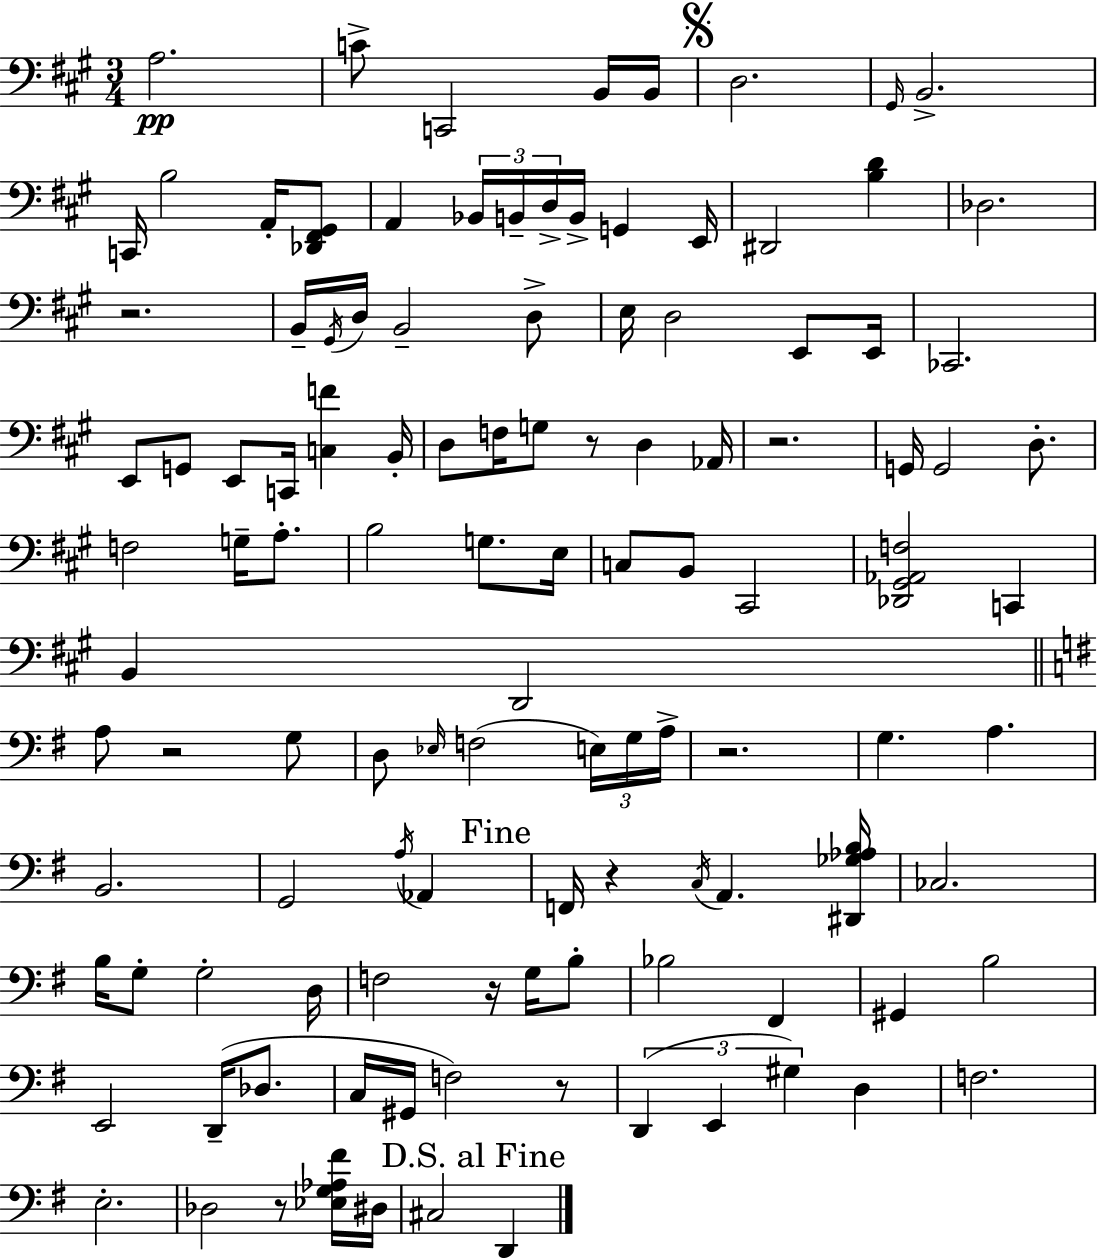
X:1
T:
M:3/4
L:1/8
K:A clef=bass
!pp!A,6 | !accent!=C =C,,4 B,,/2 B,,/2 !segno!| D,6 | {G,,/2} !accent!B,,6 |
=C,,/2 B,4 .A,,/2 [_D,,F,,G,,] | A,,2 (3_B,,/2 !tenuto!=B,,/2 !accent!D,/2 !accent!=B,,/2 =G,,2 E,,/2 | ^D,,4 [B,=D]2 | _D,6 |
z6 | !tenuto!B,,/2 {/G,,/2} D,/2 !tenuto!B,,4 !accent!D, | E,/2 D,4 E,, E,,/2 | _C,,6 |
E,, =G,, E,, =C,,/2 [=C,=F]2 .B,,/2 | D, =F,/2 =G, z D,2 _A,,/2 | z6 | =G,,/2 =G,,4 .D,3/2 |
=F,4 !tenuto!=G,/2 .A,3/2 | B,4 =G,3/2 E,/2 | =C, B,, ^C,,4 | [_D,,G,,_A,,=F,]4 =C,,2 |
B,,2 D,,4 ||
K:G clef=bass
A, z4 G, | D, {_E,/2} (=F,4 (3=E,/2) G,/2 !accent!A,/2 | z6 | G,3 A,3 |
B,,6 | G,,4 {/A,/2} _A,,2 "^Fine"| =F,,/2 z2 {/C,/2} A,,3 [^D,,_G,_A,B,]/2 | _C,6 |
B,/2 .G, .G,4 D,/2 | =F,4 z/2 G,/2 .B, | _B,4 F,,2 | ^G,,2 B,4 |
E,,4 (!tenuto!D,,/2 _D,3/2 | C,/2 ^G,,/2 =F,4) z | (3(D,,2 E,,2 ^G,2) D,2 | =F,6 |
.E,6 | _D,4 z [_E,G,_A,F]/2 ^D,/2 | ^C,4 D,,2 "^D.S. al Fine"|]